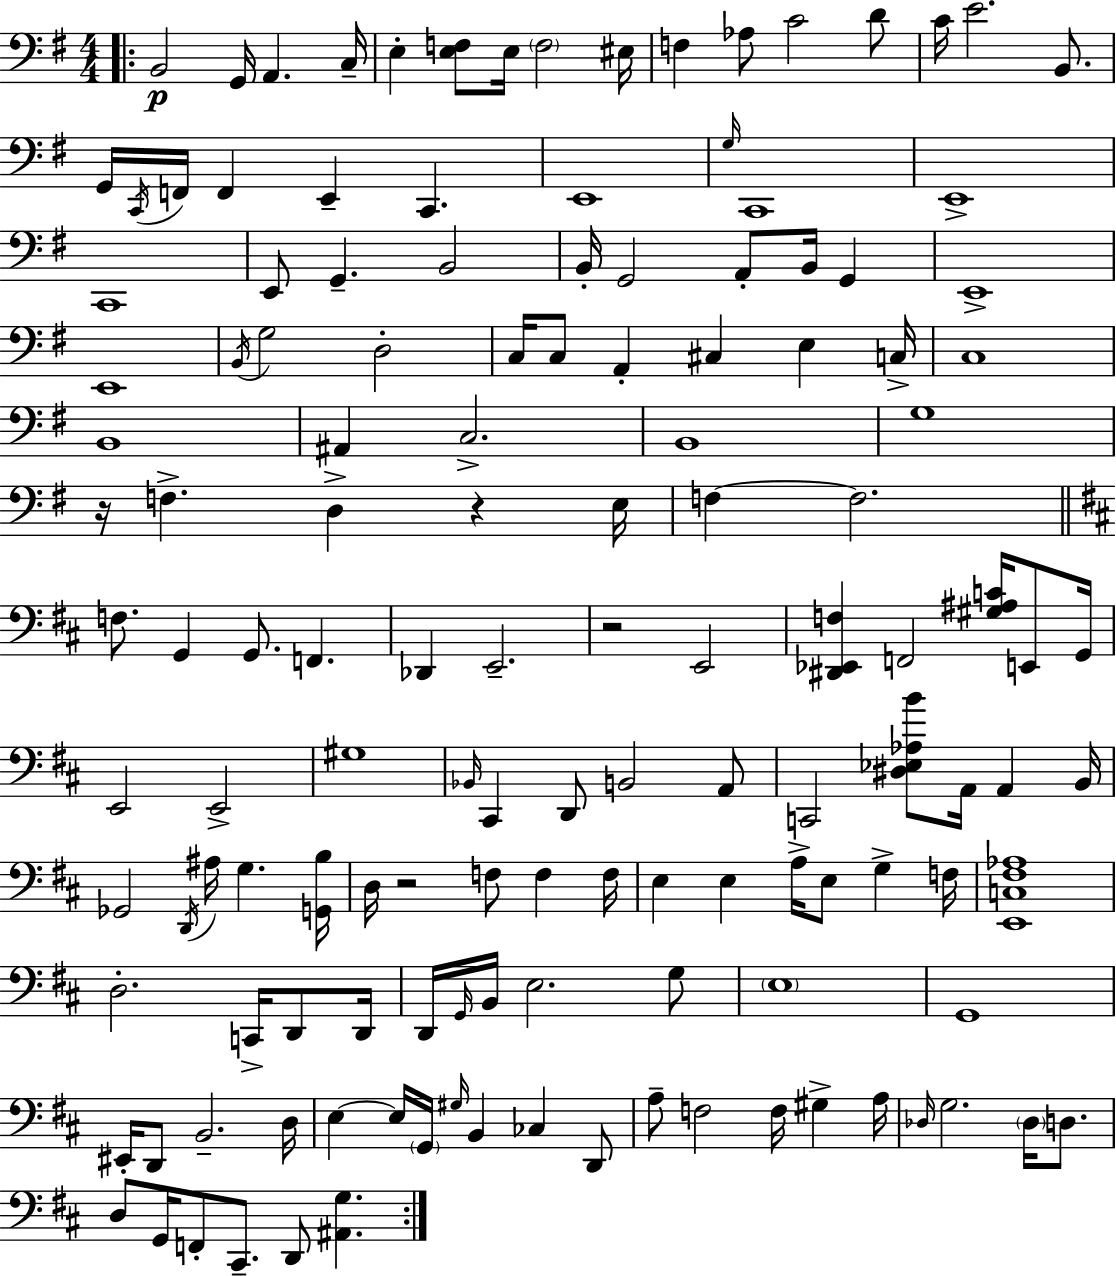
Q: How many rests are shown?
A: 4